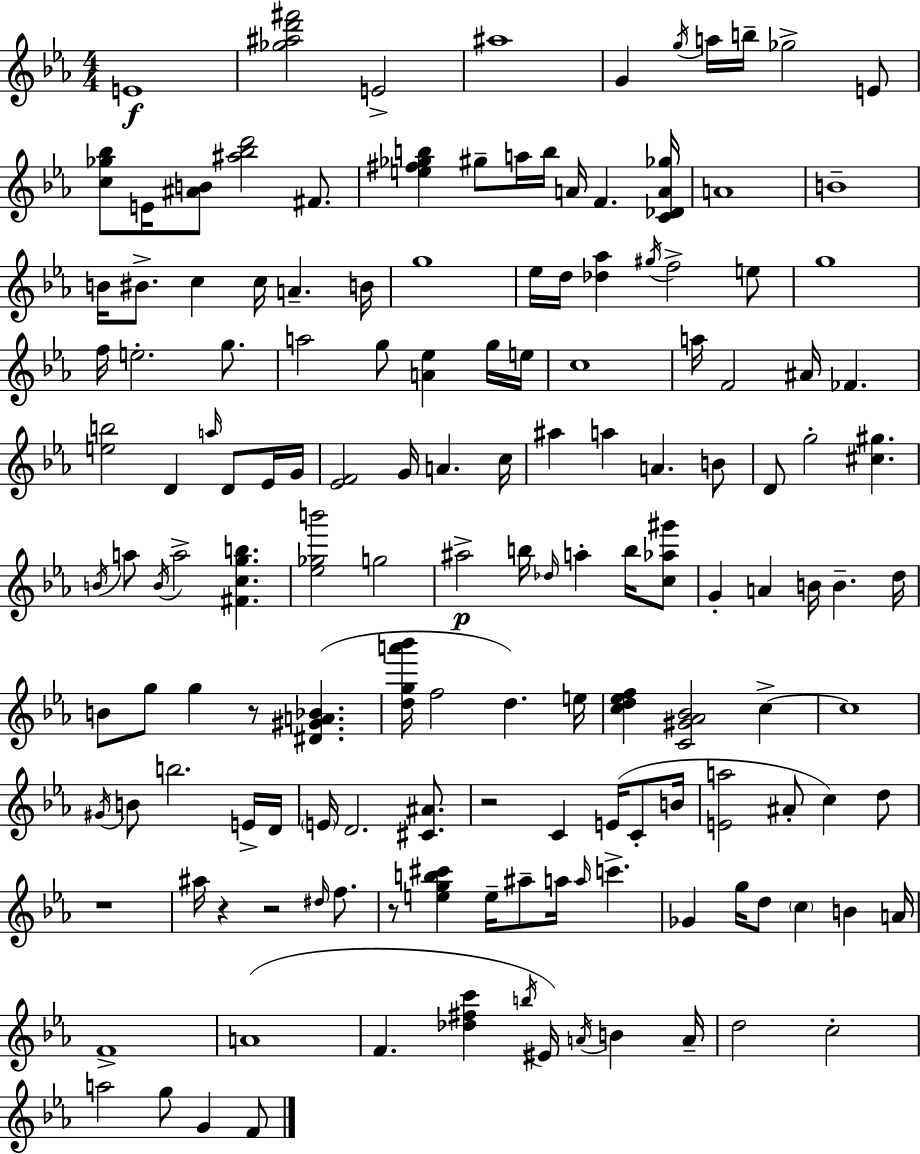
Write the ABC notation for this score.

X:1
T:
M:4/4
L:1/8
K:Eb
!f!=E8 | [_g^ad'^f']4 !accent!=E4 | ^a8 | G2 {/g/2} =a/2 !tenuto!=b/2 !accent!_g4 =E |
[c_gb] =E/2 [^A=B] [^a_bd']4 ^F3/2 | [=e^f_g=b]2 !tenuto!^g =a/2 =b/2 =A/2 =F3 [C_D=A_g]/2 | =A8 | !tenuto!=B8 |
=B/2 !accent!^B3/2 c2 c/2 !tenuto!=A3 =B/2 | g8 | e/2 d/2 [_da]2 {/^g/2} !accent!f4 =e | g8 |
f/2 .=e6 g3/2 | =a4 g [=Ae]2 g/2 =e/2 | c8 | =a/2 F4 ^A/2 _F3 |
[=e=b]4 D2 {=a/2} D _E/2 G/2 | [EF]4 G/2 =A3 c/2 | ^a2 =a2 =A3 =B | D .g4 [^c^g]3 |
{/=B/2} =a {/=B/2} !accent!=a4 [^Fcg=b]3 | [e_g=b']4 =g4 | !p!!accent!^a4 =b/2 {_d/2} .=a2 =b/2 [c_a^g'] | .G2 =A2 =B/2 !tenuto!=B3 d/2 |
=B g g2 z ([^D^G=A_B]3 | [dg=a'b']/2 f4 d3) =e/2 | [cdef]2 [C^GAB]4 !accent!c2- | c8 |
{/^G/2} =B =b6 !accent!=E/2 D/2 | =E/2 D6 [^C^A]3/2 | z4 C2 (=E/2 .C =B/2 | [=E=a]4 .^A c2) d |
z8 | ^a/2 z2 z4 {^d/2} f3/2 | z [=eg=b^c']2 !tenuto!=e/2 !tenuto!^a =a/2 {=a/2} !accent!=c'3 | _G2 =g/2 d c2 =B2 =A/2 |
!accent!F8 | (=A8 | F3 [_d^fc']2 {/=b/2} ^E/2) {/=A/2} =B2 !tenuto!=A/2 | d4 .c4 |
=a4 g G2 F |]